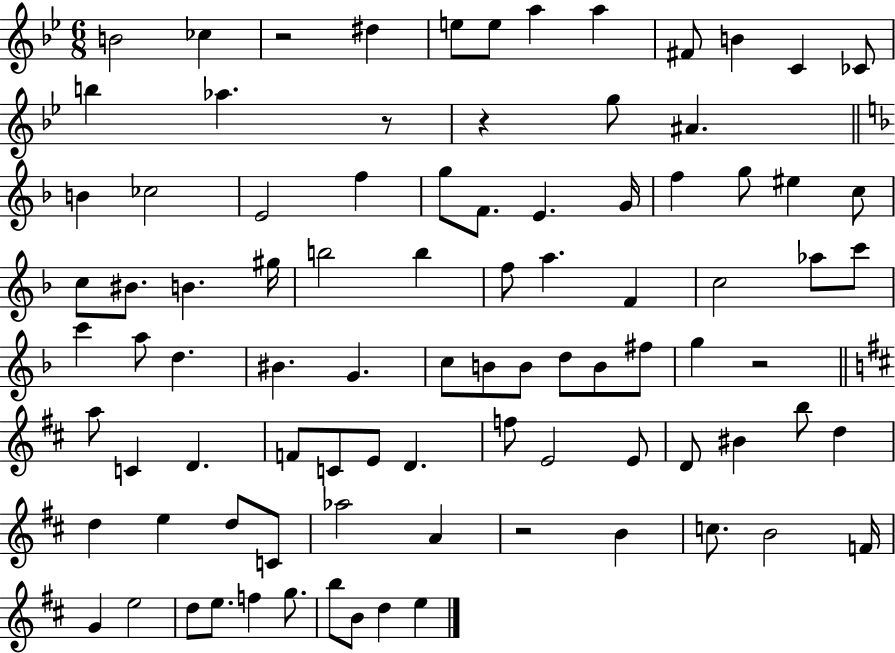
B4/h Cb5/q R/h D#5/q E5/e E5/e A5/q A5/q F#4/e B4/q C4/q Cb4/e B5/q Ab5/q. R/e R/q G5/e A#4/q. B4/q Cb5/h E4/h F5/q G5/e F4/e. E4/q. G4/s F5/q G5/e E#5/q C5/e C5/e B#4/e. B4/q. G#5/s B5/h B5/q F5/e A5/q. F4/q C5/h Ab5/e C6/e C6/q A5/e D5/q. B#4/q. G4/q. C5/e B4/e B4/e D5/e B4/e F#5/e G5/q R/h A5/e C4/q D4/q. F4/e C4/e E4/e D4/q. F5/e E4/h E4/e D4/e B#4/q B5/e D5/q D5/q E5/q D5/e C4/e Ab5/h A4/q R/h B4/q C5/e. B4/h F4/s G4/q E5/h D5/e E5/e. F5/q G5/e. B5/e B4/e D5/q E5/q